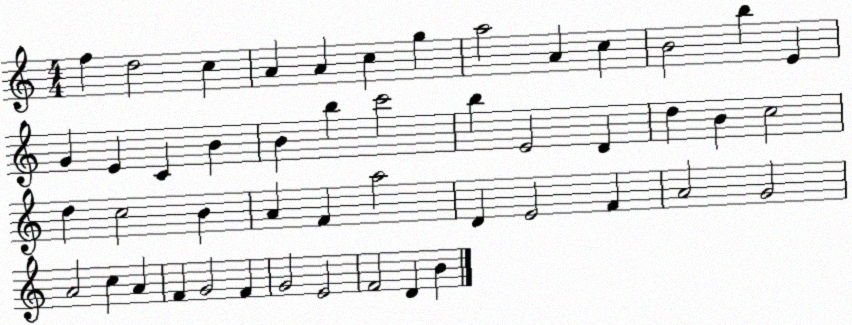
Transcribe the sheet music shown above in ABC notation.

X:1
T:
M:4/4
L:1/8
K:C
f2 d4 c2 | A2 A2 c2 g2 | a4 A2 c2 | B4 b2 E2 |
G2 E2 C2 B2 | B2 b2 c'4 | b2 E4 D2 | d2 B2 c4 |
d2 c4 B2 | A2 F2 a4 | D2 E4 F2 | A4 G4 |
A4 c2 A2 | F2 G4 F2 | G4 E4 | F4 D2 B2 |]